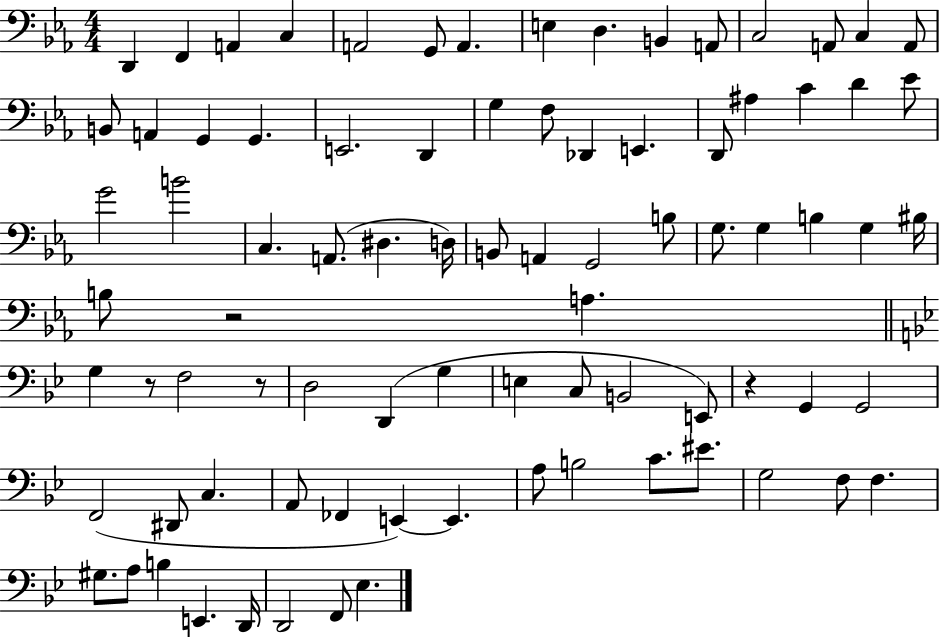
{
  \clef bass
  \numericTimeSignature
  \time 4/4
  \key ees \major
  d,4 f,4 a,4 c4 | a,2 g,8 a,4. | e4 d4. b,4 a,8 | c2 a,8 c4 a,8 | \break b,8 a,4 g,4 g,4. | e,2. d,4 | g4 f8 des,4 e,4. | d,8 ais4 c'4 d'4 ees'8 | \break g'2 b'2 | c4. a,8.( dis4. d16) | b,8 a,4 g,2 b8 | g8. g4 b4 g4 bis16 | \break b8 r2 a4. | \bar "||" \break \key bes \major g4 r8 f2 r8 | d2 d,4( g4 | e4 c8 b,2 e,8) | r4 g,4 g,2 | \break f,2( dis,8 c4. | a,8 fes,4 e,4~) e,4. | a8 b2 c'8. eis'8. | g2 f8 f4. | \break gis8. a8 b4 e,4. d,16 | d,2 f,8 ees4. | \bar "|."
}